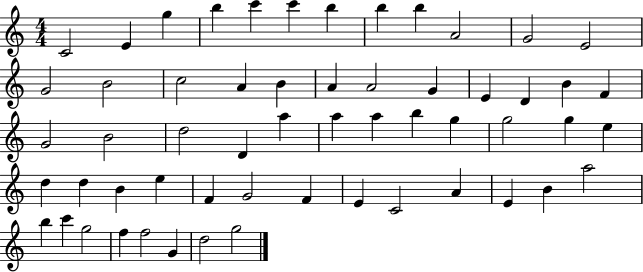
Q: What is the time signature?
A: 4/4